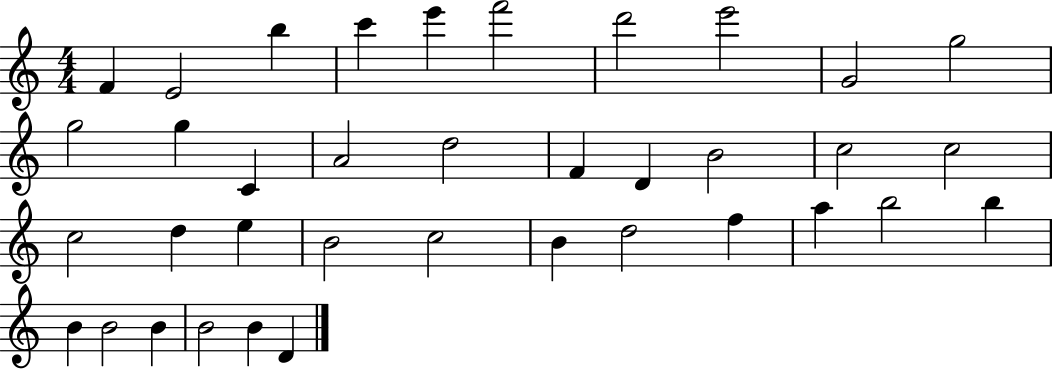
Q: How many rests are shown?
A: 0